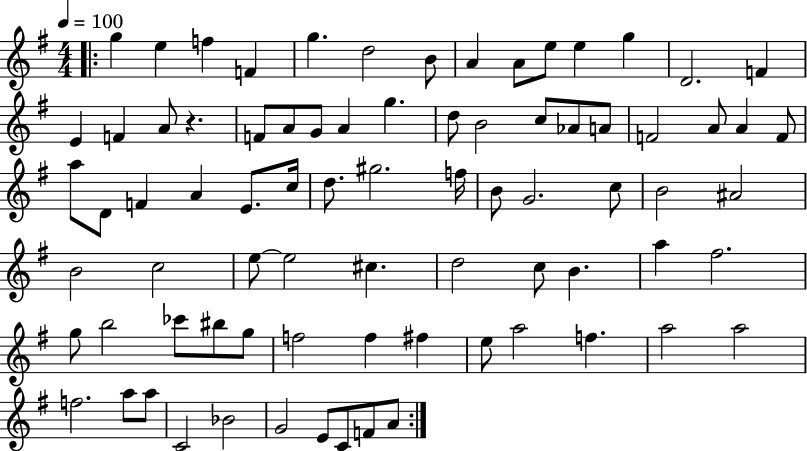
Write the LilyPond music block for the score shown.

{
  \clef treble
  \numericTimeSignature
  \time 4/4
  \key g \major
  \tempo 4 = 100
  \repeat volta 2 { \bar ".|:" g''4 e''4 f''4 f'4 | g''4. d''2 b'8 | a'4 a'8 e''8 e''4 g''4 | d'2. f'4 | \break e'4 f'4 a'8 r4. | f'8 a'8 g'8 a'4 g''4. | d''8 b'2 c''8 aes'8 a'8 | f'2 a'8 a'4 f'8 | \break a''8 d'8 f'4 a'4 e'8. c''16 | d''8. gis''2. f''16 | b'8 g'2. c''8 | b'2 ais'2 | \break b'2 c''2 | e''8~ e''2 cis''4. | d''2 c''8 b'4. | a''4 fis''2. | \break g''8 b''2 ces'''8 bis''8 g''8 | f''2 f''4 fis''4 | e''8 a''2 f''4. | a''2 a''2 | \break f''2. a''8 a''8 | c'2 bes'2 | g'2 e'8 c'8 f'8 a'8 | }
}